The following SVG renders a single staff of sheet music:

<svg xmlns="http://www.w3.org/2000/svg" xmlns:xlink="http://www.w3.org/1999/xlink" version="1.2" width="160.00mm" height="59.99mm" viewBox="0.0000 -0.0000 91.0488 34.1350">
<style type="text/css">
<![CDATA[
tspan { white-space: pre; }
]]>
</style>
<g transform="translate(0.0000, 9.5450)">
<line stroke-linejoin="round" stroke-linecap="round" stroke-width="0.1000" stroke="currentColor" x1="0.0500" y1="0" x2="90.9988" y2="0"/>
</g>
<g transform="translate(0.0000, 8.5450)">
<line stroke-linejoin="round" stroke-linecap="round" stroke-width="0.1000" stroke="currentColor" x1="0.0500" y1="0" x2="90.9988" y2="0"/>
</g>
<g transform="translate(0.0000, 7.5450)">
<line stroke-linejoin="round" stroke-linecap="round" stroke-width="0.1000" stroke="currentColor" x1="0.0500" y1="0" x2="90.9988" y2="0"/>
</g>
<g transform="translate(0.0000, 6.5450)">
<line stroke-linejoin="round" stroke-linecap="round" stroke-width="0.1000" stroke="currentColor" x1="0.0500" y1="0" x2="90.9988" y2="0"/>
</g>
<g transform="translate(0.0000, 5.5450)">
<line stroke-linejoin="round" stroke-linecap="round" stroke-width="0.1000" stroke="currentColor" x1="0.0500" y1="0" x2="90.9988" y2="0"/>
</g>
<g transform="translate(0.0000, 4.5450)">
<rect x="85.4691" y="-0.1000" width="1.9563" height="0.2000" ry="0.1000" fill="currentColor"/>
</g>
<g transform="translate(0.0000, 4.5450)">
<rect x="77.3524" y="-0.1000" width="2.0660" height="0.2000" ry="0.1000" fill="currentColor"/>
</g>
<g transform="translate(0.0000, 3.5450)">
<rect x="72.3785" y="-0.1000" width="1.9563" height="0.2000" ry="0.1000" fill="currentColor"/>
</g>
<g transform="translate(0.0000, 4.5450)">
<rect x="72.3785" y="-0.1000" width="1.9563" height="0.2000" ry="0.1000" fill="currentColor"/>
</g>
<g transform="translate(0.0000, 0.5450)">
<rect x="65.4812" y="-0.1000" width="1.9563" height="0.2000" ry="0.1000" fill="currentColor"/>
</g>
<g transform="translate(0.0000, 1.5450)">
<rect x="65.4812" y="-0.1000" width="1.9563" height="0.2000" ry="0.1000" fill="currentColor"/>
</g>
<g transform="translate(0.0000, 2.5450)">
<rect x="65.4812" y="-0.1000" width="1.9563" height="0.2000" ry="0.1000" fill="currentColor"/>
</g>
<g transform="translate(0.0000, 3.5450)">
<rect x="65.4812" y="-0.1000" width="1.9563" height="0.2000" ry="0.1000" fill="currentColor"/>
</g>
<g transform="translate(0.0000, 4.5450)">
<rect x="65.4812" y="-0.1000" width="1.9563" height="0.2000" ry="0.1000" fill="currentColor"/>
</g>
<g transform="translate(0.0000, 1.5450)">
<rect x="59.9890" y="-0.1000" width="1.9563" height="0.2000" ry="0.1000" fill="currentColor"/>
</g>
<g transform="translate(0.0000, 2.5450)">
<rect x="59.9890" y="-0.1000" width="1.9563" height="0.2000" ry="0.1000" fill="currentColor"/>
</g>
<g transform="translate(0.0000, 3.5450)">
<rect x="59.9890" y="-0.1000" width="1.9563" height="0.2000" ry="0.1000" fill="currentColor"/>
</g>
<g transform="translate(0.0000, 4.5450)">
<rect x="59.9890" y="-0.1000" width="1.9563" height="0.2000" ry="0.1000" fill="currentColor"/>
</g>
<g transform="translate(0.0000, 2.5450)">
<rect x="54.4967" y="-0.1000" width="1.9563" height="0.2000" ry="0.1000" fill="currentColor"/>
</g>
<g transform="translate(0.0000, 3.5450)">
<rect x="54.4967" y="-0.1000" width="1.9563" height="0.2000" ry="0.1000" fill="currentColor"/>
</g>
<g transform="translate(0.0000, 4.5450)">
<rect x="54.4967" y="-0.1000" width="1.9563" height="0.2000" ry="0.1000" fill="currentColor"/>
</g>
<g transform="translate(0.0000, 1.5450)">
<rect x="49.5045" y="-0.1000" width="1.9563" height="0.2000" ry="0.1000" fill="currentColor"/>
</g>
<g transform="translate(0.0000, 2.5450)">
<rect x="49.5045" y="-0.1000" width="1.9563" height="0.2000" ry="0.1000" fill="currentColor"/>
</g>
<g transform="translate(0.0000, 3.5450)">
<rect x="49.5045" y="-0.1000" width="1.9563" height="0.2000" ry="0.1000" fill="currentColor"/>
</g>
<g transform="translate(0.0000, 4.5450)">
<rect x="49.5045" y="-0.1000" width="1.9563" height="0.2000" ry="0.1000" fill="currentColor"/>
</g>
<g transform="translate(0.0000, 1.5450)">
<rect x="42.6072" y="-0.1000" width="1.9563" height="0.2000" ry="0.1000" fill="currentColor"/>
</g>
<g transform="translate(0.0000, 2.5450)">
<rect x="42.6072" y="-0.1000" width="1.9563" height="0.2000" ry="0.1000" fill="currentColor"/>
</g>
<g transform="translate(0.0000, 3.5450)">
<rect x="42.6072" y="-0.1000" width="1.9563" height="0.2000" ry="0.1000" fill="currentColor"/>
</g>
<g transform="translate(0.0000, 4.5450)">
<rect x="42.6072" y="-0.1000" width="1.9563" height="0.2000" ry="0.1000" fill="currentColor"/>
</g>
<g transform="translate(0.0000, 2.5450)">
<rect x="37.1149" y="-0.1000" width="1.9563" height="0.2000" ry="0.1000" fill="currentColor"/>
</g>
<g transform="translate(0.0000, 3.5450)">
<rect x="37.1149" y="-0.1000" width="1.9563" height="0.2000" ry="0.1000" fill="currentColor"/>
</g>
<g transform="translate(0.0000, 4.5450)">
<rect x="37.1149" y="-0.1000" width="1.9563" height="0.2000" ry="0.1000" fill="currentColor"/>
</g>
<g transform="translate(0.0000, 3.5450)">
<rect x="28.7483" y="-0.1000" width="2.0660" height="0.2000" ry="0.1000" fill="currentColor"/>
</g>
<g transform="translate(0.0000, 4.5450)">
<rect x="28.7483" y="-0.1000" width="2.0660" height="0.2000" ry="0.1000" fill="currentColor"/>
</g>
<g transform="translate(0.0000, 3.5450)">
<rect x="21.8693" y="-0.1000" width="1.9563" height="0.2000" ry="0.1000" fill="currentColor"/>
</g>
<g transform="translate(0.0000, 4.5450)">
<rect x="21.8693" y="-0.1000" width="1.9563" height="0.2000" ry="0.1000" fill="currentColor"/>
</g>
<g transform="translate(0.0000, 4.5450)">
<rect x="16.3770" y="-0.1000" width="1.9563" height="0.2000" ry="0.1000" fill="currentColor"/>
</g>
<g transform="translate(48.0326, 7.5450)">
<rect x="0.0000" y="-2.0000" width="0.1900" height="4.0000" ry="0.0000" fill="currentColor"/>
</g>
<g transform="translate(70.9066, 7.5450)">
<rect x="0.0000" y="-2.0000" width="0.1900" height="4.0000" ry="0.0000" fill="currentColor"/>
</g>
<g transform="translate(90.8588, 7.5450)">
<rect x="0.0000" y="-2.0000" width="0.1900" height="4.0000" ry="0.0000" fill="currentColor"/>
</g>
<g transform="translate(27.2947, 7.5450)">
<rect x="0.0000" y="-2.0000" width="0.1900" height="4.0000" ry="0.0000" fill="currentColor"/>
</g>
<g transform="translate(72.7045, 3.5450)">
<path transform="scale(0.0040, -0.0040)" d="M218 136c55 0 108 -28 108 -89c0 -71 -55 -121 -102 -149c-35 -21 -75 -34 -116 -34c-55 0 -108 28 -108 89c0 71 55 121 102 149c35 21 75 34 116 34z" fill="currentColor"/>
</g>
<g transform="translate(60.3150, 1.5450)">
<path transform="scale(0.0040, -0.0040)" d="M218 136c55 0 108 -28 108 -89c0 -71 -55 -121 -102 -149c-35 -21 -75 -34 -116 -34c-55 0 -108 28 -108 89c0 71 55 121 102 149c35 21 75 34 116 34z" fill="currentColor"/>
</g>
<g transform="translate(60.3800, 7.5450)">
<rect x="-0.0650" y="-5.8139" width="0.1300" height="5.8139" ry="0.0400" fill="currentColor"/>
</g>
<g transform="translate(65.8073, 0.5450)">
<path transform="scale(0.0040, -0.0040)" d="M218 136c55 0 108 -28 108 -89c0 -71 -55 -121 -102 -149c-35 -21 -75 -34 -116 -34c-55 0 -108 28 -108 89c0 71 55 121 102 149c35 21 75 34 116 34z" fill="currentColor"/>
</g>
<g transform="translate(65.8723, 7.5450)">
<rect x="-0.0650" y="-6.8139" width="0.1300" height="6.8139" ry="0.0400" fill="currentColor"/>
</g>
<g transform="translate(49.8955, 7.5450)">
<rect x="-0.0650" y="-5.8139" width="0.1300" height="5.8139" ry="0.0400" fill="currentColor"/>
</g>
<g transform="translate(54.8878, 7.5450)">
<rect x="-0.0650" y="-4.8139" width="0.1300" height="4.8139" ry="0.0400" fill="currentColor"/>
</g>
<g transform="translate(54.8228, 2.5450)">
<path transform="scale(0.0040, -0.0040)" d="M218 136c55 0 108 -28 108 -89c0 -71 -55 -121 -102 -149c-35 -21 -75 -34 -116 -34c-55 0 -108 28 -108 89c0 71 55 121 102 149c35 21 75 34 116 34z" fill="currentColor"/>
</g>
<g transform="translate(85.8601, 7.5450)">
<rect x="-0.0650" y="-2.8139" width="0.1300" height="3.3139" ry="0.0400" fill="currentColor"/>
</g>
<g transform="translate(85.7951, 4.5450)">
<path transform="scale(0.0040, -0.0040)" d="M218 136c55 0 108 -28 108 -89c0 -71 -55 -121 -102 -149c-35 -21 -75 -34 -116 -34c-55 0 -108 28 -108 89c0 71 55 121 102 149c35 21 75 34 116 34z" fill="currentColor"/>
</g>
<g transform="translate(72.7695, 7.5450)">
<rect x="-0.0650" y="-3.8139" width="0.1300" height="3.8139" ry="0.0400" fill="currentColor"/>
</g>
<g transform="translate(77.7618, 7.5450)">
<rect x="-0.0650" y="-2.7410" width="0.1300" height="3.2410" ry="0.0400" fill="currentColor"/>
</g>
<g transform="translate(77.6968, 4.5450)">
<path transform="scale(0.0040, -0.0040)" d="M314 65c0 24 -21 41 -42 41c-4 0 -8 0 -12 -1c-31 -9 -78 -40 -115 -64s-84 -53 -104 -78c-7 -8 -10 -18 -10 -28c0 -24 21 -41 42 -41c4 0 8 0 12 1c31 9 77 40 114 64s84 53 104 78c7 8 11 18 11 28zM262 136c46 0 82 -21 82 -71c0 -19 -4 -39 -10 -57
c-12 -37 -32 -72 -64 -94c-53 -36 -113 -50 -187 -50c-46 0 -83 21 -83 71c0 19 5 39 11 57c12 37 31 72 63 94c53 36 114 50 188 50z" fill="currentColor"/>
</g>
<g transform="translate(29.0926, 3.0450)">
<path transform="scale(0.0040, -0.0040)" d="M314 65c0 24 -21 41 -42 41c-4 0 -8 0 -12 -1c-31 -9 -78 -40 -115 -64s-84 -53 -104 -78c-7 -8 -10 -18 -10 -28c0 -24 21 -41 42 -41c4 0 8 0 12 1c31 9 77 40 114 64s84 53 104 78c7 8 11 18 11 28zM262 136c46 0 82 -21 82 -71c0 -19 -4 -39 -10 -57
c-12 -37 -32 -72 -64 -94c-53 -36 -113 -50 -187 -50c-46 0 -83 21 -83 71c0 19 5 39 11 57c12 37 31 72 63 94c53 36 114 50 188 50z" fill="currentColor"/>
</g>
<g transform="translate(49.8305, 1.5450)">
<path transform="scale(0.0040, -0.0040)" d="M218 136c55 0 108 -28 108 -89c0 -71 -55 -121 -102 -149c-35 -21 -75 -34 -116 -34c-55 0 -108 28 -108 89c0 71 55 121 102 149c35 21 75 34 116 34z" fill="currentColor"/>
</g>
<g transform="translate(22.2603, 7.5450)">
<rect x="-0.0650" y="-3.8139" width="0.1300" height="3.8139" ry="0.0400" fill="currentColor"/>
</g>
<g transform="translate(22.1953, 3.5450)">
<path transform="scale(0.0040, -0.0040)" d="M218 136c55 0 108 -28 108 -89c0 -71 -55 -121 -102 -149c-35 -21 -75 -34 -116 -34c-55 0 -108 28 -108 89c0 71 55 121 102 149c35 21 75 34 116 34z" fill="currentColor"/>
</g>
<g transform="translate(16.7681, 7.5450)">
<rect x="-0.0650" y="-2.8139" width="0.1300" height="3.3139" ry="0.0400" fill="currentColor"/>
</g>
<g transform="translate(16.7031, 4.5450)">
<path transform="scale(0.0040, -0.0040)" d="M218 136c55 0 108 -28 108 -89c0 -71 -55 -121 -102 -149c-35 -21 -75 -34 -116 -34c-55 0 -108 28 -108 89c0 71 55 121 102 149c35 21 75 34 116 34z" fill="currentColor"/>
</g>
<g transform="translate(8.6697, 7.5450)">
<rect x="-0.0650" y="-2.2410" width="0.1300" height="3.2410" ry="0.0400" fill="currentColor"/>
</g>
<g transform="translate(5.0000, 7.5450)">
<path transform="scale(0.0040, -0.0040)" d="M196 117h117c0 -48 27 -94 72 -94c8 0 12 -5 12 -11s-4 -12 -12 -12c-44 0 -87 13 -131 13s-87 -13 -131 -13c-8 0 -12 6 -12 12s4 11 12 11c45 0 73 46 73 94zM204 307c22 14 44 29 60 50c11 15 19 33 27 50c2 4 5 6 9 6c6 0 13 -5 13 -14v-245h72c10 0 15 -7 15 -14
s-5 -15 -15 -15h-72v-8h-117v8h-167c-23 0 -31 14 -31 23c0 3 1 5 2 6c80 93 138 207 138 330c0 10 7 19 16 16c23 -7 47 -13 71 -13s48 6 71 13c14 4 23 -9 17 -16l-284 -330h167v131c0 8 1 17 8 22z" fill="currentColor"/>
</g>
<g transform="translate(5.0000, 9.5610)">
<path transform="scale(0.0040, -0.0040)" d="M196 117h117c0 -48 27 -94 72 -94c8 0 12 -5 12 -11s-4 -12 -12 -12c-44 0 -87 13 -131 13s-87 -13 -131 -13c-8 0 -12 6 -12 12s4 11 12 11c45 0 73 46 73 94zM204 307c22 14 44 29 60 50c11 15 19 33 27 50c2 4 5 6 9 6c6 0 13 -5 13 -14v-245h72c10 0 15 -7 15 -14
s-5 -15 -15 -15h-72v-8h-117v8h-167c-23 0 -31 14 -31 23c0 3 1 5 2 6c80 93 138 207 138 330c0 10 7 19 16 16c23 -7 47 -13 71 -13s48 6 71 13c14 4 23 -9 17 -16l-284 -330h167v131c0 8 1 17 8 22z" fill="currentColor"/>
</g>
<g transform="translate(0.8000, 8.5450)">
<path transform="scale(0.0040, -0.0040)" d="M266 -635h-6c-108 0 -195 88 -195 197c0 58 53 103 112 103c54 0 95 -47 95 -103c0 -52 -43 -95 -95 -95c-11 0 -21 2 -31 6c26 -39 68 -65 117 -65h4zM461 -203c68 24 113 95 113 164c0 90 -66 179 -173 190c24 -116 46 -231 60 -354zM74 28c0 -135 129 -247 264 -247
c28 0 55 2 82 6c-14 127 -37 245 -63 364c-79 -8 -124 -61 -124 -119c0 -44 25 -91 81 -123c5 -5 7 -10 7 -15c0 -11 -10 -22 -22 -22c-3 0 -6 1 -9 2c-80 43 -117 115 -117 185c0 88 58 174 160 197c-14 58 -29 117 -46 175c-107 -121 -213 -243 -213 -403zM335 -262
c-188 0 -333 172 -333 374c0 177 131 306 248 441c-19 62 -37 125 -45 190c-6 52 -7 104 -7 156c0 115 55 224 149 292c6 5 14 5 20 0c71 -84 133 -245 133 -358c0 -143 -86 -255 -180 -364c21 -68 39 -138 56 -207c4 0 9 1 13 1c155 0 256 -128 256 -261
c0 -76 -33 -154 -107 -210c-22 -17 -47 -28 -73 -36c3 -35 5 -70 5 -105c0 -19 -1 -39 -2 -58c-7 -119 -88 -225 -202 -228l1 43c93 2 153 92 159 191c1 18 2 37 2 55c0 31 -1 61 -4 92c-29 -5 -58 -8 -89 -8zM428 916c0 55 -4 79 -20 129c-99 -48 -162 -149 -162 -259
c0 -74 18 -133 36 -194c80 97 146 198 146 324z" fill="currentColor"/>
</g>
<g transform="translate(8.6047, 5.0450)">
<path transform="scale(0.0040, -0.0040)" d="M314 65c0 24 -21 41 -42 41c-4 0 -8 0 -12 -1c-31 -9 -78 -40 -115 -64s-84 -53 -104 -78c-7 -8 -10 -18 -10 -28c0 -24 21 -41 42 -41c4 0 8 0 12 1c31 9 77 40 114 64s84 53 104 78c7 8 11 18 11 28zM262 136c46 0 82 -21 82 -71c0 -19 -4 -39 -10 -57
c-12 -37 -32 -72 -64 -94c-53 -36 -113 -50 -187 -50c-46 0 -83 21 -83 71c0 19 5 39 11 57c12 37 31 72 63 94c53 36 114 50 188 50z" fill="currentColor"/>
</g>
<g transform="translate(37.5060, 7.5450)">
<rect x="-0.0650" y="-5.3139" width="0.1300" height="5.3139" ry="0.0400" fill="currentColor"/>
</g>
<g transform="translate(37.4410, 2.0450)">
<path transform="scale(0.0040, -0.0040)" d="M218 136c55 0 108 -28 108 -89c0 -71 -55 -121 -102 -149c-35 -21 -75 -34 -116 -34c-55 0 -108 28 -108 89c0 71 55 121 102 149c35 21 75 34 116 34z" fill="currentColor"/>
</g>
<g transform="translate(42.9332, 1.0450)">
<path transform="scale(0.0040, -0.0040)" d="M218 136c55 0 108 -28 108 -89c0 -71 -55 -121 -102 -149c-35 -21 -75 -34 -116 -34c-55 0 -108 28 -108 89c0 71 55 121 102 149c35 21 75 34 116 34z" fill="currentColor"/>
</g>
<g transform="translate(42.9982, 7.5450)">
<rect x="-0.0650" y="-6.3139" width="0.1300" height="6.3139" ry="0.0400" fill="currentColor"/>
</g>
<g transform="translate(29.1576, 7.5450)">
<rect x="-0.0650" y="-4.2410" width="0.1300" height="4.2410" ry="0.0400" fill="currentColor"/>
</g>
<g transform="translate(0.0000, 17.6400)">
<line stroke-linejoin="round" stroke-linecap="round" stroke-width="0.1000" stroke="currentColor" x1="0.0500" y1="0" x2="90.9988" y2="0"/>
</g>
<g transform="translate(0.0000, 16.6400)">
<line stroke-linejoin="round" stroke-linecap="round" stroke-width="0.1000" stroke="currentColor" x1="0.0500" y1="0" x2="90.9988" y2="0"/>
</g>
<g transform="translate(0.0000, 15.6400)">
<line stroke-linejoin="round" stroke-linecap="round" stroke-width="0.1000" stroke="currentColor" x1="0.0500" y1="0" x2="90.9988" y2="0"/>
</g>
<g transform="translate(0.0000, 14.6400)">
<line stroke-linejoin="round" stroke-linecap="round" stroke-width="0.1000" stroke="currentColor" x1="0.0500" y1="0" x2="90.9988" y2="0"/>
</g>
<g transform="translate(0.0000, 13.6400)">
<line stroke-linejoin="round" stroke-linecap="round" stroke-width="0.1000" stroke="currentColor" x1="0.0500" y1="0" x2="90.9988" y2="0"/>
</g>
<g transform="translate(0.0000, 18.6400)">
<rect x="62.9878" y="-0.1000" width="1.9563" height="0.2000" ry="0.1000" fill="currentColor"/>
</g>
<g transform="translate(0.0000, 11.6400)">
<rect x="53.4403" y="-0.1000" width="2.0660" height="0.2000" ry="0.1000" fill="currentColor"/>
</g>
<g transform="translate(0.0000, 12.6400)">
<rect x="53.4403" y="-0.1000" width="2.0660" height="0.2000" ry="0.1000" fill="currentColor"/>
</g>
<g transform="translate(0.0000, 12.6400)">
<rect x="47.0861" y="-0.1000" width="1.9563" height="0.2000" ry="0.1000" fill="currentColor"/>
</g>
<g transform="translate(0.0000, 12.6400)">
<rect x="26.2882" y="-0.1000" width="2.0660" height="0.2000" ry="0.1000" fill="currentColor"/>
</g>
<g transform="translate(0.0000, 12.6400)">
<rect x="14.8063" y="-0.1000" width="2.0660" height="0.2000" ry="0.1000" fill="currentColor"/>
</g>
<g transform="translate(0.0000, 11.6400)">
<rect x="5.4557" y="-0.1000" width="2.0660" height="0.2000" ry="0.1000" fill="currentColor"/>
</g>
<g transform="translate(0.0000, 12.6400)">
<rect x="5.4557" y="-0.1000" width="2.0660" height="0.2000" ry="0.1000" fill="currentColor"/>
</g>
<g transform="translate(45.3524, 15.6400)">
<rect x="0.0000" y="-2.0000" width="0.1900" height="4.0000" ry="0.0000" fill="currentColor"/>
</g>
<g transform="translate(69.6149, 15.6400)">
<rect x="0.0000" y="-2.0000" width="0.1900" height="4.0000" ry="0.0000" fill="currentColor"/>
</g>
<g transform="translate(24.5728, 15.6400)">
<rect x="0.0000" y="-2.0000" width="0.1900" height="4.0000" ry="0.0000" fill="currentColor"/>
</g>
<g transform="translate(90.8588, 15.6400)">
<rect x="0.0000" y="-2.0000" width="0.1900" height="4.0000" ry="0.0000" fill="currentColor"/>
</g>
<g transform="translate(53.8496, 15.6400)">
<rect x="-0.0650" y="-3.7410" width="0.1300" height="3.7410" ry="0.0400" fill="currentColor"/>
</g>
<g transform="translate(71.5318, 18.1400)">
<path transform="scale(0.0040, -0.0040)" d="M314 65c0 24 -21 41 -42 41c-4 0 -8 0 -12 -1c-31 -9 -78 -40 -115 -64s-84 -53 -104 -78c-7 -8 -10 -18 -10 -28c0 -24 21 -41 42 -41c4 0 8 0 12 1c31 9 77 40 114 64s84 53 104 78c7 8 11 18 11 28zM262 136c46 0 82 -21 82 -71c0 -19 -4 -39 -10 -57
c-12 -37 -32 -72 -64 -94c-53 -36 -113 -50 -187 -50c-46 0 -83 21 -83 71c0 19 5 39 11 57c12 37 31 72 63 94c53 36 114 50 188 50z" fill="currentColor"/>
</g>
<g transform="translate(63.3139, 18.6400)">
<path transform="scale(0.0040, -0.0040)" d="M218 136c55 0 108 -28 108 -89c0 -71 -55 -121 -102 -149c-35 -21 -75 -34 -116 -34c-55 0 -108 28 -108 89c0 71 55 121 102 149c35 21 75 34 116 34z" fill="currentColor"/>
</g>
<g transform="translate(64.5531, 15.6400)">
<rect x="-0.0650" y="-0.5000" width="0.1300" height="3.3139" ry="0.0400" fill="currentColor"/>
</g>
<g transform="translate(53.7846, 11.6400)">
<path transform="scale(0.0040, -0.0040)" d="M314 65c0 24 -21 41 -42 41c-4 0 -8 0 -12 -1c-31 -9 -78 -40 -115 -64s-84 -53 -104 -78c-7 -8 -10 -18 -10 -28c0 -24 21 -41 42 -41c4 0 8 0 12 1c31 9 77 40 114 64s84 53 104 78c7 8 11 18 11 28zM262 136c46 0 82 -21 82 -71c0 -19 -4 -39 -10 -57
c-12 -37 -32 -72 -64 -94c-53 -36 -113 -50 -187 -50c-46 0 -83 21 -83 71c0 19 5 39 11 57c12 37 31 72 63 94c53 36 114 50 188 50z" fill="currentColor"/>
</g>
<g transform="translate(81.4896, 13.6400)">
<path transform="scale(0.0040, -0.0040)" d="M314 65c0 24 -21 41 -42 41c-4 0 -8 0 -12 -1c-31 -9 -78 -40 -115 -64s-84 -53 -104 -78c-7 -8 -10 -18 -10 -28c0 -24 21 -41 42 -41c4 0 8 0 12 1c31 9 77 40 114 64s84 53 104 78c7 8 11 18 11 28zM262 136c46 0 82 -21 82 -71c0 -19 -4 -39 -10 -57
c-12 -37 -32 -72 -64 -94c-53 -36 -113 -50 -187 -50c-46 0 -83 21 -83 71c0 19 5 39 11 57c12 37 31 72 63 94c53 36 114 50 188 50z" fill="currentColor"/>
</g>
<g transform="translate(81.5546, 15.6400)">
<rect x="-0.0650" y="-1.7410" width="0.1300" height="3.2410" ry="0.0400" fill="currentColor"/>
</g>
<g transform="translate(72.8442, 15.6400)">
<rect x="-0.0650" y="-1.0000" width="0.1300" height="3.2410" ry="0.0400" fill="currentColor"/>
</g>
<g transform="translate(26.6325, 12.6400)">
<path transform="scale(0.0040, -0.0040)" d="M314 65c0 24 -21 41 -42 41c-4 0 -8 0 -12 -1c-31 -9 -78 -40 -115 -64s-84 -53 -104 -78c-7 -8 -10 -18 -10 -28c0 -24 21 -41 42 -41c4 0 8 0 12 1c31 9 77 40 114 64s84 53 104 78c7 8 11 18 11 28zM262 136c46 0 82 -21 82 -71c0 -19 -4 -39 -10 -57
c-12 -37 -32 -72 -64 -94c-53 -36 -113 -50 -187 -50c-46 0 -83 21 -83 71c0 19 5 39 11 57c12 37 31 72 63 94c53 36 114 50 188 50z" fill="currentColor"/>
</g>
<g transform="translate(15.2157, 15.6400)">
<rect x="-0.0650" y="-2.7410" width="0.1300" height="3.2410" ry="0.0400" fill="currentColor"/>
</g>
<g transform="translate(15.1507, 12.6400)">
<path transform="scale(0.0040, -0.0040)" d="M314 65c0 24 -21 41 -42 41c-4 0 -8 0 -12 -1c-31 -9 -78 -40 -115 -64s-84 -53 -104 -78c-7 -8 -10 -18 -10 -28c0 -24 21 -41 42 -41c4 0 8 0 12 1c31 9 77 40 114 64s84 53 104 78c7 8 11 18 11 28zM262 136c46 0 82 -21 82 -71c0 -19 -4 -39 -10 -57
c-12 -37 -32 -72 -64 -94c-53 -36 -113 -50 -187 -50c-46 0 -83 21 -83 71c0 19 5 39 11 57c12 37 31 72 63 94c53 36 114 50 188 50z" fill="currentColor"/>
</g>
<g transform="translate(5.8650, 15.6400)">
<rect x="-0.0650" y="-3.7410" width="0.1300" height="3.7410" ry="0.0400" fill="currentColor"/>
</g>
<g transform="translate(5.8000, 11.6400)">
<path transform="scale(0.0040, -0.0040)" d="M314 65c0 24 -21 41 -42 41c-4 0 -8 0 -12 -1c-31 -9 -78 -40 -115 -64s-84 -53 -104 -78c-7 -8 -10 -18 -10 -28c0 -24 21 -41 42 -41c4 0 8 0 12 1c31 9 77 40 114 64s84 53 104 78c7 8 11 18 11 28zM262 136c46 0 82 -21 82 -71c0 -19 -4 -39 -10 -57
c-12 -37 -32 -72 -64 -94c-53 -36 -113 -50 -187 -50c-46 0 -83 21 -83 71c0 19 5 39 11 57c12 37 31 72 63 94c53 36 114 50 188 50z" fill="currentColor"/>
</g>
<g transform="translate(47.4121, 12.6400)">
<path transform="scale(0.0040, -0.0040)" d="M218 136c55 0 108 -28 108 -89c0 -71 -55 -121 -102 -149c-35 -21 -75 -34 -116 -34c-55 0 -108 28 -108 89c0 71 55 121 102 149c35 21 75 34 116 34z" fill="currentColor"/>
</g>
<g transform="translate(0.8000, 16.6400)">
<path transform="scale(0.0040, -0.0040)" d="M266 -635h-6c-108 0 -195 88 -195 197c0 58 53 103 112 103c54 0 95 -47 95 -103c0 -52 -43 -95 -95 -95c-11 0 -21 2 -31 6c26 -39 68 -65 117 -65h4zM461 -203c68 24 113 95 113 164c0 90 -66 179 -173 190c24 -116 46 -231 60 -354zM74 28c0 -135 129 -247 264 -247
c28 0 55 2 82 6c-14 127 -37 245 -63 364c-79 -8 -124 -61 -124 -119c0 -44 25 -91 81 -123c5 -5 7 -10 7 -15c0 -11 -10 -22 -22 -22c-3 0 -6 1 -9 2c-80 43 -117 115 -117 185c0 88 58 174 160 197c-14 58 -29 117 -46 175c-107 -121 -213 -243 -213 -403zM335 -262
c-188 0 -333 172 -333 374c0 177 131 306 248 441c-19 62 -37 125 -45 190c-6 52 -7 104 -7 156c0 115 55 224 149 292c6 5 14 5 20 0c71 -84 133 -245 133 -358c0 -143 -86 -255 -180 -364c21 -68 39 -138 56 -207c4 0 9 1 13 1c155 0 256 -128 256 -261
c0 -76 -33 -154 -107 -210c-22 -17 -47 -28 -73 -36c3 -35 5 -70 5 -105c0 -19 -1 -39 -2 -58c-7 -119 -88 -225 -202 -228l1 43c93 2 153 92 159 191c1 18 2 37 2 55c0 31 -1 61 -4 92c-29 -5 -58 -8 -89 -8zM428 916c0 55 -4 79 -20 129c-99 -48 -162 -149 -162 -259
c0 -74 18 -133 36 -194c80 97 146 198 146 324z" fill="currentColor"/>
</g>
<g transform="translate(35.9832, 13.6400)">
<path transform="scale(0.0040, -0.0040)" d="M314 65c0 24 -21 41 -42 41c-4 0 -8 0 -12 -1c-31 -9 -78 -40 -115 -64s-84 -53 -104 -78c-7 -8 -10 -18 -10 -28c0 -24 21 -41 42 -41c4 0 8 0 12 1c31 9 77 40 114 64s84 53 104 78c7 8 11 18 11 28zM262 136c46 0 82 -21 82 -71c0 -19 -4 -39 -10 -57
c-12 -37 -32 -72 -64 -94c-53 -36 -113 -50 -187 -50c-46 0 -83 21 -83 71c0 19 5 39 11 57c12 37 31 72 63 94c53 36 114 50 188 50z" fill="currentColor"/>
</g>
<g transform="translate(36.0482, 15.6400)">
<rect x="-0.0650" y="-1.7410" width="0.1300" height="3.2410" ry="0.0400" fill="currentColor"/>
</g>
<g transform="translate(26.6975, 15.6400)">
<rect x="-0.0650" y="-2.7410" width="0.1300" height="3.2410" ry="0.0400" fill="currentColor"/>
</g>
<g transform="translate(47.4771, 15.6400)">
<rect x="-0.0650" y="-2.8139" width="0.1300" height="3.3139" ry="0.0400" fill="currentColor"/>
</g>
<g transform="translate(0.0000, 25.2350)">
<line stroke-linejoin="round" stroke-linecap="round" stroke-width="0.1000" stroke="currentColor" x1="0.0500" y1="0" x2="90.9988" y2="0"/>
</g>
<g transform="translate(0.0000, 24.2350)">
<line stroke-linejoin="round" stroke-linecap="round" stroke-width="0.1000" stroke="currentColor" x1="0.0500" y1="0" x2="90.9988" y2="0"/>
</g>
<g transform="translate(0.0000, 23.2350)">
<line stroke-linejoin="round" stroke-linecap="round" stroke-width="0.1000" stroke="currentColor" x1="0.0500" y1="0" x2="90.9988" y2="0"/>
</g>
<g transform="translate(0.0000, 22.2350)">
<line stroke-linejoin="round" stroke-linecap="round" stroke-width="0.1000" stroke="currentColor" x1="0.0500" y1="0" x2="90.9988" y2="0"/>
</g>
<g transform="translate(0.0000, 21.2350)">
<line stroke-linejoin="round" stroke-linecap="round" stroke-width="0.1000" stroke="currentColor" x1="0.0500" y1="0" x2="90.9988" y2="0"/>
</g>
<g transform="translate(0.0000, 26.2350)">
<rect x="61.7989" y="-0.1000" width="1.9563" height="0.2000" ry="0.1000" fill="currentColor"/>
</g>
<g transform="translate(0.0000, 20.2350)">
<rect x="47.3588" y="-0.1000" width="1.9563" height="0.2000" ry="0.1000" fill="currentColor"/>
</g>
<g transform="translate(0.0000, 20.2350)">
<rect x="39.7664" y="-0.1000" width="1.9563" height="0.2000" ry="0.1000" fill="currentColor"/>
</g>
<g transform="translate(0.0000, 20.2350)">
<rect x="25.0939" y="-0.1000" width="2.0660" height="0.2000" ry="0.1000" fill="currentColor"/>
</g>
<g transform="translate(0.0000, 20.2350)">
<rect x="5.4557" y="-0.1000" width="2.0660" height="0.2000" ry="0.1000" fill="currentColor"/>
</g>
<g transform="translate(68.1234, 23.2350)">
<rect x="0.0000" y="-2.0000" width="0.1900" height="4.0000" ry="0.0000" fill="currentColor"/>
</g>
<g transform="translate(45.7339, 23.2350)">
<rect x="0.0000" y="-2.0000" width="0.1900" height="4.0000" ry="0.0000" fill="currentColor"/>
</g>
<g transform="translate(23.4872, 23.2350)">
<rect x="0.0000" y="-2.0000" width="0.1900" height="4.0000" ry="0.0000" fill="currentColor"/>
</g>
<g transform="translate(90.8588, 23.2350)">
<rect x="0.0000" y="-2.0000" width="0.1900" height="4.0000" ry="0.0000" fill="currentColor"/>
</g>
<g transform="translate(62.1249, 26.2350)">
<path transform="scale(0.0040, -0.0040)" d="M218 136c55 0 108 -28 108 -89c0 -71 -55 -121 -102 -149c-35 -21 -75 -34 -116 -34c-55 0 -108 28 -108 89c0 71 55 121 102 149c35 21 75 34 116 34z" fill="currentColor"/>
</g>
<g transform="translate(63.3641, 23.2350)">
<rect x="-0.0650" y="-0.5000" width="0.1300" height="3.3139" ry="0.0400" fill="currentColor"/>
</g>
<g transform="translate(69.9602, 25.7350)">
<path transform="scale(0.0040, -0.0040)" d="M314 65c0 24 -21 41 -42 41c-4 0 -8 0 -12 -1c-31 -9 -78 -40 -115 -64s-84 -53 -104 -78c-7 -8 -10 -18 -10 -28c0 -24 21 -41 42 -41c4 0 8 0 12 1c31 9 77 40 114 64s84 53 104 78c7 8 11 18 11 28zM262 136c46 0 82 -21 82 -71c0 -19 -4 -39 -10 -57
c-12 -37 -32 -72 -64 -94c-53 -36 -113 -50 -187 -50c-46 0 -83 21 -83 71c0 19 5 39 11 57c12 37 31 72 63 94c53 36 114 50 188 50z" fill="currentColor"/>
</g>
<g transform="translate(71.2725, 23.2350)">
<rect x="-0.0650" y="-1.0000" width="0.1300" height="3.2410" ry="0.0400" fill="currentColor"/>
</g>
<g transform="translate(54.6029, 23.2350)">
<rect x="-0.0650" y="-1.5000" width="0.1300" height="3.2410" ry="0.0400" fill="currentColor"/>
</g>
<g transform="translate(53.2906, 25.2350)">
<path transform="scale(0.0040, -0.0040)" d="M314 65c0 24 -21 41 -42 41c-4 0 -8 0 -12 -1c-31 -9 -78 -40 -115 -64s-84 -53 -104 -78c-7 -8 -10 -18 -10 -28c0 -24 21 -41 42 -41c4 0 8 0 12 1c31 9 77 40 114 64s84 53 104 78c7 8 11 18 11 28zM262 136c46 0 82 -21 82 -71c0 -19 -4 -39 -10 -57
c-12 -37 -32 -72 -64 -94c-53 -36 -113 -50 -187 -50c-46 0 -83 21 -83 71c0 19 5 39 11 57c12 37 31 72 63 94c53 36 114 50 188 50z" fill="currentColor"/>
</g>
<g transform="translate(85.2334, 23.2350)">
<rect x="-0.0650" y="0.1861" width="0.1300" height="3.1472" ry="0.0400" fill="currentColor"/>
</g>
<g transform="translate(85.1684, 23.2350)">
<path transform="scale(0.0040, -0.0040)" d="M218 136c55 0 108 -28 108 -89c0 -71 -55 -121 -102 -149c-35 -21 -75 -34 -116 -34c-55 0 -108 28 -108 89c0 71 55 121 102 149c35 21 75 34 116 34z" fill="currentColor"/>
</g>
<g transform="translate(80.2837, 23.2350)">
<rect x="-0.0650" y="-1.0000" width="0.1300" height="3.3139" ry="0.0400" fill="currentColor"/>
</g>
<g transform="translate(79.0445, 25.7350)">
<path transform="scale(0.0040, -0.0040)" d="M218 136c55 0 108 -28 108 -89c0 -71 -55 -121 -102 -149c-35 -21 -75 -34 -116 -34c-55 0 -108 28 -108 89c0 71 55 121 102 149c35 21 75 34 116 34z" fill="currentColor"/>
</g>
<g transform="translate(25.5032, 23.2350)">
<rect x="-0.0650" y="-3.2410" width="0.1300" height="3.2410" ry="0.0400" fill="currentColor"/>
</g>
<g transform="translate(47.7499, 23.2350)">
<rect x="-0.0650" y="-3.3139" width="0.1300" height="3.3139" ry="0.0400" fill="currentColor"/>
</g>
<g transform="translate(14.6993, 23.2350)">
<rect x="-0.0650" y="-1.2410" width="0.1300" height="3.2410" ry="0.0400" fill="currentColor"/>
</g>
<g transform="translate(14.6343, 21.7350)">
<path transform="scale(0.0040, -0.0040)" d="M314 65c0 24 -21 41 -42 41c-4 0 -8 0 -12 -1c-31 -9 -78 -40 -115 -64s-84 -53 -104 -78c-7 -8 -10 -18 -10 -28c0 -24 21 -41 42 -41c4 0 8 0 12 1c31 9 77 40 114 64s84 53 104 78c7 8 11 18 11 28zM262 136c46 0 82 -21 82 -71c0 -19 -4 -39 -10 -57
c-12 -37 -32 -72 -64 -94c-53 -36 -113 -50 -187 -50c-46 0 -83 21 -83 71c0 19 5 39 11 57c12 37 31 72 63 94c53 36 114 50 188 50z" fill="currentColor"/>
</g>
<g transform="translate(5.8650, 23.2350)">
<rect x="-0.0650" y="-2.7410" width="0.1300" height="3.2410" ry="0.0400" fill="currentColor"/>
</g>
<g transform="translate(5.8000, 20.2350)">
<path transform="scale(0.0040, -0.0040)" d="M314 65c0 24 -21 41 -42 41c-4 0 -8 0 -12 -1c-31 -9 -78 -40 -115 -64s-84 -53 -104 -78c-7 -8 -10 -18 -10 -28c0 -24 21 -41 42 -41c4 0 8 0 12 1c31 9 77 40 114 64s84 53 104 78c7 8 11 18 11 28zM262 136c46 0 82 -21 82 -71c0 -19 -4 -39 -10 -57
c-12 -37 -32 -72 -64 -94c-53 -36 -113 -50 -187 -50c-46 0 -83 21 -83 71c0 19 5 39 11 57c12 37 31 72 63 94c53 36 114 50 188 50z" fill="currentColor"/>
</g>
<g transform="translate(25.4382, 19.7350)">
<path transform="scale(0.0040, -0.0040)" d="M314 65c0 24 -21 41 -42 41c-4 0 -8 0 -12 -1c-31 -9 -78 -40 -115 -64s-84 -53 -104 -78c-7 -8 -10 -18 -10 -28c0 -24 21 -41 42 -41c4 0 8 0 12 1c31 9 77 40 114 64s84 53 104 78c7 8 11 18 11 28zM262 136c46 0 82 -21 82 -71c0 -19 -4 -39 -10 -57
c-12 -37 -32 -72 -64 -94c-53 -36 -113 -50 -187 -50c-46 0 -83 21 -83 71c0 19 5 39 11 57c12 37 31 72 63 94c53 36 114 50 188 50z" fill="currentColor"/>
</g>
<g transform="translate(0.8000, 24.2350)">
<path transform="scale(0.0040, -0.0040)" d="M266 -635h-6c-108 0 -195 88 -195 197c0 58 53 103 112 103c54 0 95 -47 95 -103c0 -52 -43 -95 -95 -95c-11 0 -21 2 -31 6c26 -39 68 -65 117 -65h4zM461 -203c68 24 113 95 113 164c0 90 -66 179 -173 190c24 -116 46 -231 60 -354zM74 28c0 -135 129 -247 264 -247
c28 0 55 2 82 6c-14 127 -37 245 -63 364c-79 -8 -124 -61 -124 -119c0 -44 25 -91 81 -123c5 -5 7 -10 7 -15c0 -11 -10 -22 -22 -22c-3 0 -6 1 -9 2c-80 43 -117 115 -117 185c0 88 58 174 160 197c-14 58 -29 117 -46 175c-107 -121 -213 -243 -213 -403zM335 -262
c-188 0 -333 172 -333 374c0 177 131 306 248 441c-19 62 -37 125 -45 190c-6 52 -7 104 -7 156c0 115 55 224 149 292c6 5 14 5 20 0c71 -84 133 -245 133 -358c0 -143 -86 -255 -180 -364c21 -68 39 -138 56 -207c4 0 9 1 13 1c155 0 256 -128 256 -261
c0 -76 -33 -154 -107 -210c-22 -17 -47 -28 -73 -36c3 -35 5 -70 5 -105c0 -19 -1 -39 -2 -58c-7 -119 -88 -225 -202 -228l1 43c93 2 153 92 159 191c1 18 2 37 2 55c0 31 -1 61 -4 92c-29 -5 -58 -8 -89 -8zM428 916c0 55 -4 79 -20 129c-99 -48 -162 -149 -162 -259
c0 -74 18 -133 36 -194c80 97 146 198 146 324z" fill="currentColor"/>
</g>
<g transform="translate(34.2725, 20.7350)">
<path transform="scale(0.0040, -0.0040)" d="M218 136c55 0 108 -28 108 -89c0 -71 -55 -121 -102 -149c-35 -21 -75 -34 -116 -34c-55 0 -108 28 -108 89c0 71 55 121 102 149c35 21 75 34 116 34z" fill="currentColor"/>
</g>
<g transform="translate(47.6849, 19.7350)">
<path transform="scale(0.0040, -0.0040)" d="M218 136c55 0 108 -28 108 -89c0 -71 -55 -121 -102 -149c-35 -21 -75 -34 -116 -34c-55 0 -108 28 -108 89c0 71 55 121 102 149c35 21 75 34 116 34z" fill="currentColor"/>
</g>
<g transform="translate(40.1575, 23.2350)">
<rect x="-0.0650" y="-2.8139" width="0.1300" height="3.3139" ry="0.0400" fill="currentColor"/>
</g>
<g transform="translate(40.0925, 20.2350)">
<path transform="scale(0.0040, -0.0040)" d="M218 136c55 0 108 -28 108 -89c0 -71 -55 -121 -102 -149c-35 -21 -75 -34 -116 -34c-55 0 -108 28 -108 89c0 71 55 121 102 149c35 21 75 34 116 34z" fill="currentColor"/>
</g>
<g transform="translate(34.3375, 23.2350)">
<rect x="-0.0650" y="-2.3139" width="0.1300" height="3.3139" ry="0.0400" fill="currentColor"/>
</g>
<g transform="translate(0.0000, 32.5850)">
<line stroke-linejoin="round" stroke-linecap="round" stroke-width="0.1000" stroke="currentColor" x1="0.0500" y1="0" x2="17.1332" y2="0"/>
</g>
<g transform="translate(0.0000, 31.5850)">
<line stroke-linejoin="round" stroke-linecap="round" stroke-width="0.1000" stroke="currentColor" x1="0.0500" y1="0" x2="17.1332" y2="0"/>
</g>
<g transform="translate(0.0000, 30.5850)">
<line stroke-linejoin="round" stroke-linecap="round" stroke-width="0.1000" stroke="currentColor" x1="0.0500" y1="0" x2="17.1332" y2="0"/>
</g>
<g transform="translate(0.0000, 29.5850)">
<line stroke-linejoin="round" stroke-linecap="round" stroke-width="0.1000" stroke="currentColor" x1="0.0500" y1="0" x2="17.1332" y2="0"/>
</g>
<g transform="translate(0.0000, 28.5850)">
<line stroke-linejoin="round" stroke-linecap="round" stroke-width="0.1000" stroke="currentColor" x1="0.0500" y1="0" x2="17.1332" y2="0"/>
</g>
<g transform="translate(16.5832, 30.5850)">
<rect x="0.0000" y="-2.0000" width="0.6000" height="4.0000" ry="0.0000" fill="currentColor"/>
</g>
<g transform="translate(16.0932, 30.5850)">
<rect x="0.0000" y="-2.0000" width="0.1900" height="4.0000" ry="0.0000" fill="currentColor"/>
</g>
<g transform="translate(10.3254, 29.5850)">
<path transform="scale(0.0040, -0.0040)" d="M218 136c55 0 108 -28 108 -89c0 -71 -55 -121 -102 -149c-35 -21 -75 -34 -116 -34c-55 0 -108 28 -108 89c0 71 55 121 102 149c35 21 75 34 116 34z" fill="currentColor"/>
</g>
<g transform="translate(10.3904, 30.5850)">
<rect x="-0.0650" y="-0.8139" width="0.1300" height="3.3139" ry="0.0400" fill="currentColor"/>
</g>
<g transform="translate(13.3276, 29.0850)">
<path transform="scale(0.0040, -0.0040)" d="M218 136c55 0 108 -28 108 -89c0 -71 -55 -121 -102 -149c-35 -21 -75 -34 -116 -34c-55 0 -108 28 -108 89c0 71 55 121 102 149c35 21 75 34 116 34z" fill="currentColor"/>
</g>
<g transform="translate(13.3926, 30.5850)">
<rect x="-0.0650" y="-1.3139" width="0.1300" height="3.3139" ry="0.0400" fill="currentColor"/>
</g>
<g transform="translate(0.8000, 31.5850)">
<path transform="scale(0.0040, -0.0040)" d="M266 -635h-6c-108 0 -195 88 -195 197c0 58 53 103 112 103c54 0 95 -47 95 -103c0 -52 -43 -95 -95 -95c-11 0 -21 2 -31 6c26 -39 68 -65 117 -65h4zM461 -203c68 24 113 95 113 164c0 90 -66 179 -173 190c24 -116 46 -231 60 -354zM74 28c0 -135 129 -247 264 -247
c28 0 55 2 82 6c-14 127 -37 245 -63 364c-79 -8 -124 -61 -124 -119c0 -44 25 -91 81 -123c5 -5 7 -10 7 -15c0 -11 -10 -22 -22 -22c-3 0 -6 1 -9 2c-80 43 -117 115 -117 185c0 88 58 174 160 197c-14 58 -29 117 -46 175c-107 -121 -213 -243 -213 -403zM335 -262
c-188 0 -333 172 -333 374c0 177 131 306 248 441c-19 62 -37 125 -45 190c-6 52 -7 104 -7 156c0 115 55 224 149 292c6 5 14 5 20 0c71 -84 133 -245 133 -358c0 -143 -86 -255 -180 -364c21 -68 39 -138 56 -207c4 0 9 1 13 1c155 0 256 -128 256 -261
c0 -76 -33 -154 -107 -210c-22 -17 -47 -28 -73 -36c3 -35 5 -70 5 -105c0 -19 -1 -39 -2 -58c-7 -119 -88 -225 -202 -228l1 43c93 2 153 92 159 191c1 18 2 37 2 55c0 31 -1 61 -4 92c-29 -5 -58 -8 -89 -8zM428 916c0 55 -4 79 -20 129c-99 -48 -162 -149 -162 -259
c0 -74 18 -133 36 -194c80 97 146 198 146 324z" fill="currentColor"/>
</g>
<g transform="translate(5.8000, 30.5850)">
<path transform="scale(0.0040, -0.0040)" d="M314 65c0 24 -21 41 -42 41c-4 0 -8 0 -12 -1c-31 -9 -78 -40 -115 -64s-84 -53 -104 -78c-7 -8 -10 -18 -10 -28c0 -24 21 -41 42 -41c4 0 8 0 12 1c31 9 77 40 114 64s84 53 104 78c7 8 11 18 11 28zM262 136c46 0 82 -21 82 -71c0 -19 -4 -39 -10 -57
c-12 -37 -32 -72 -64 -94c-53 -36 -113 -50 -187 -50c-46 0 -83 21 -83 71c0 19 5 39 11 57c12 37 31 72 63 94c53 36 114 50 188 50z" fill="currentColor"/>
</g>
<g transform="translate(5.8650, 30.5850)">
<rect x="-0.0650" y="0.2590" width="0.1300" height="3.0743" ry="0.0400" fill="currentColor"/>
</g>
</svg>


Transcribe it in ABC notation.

X:1
T:
M:4/4
L:1/8
K:C
g4 a2 c'2 | d'4 f'2 a'2 | g'2 e'2 g'2 b'2 | c'2 a4 a2 |
c'4 a4 | a4 f4 | a2 c'4 C2 | D4 f4 |
a4 e4 | b4 g2 a2 | b2 E4 C2 | D4 D2 B2 |
B4 d2 e2 |]